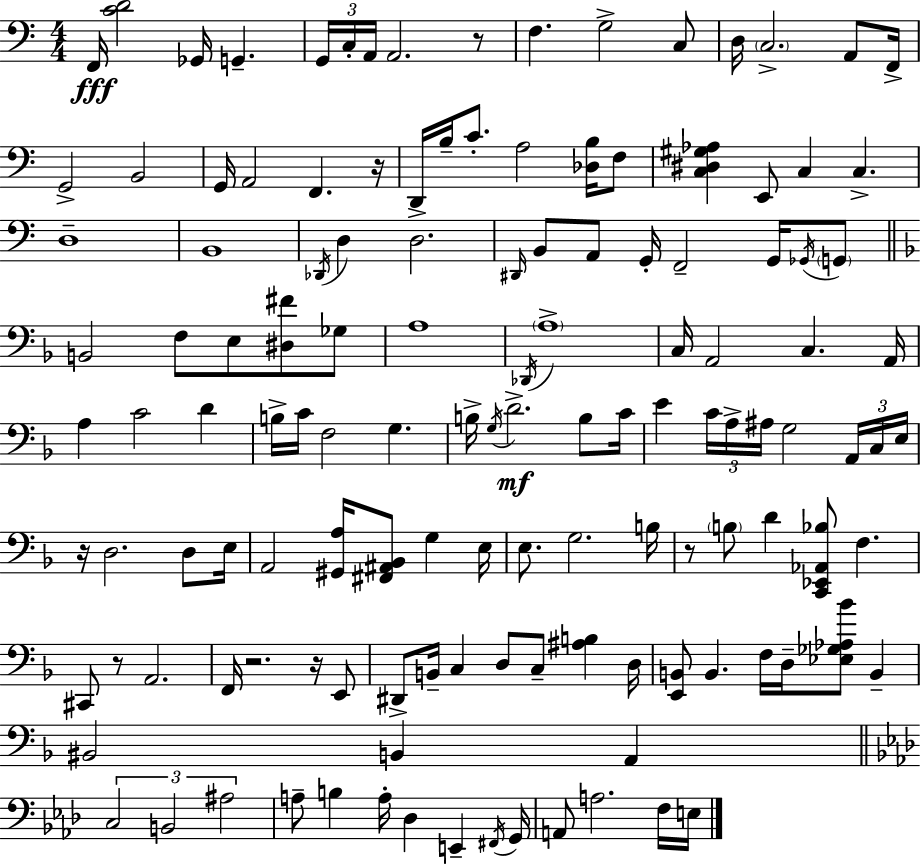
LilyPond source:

{
  \clef bass
  \numericTimeSignature
  \time 4/4
  \key c \major
  f,16\fff <c' d'>2 ges,16 g,4.-- | \tuplet 3/2 { g,16 c16-. a,16 } a,2. r8 | f4. g2-> c8 | d16 \parenthesize c2.-> a,8 f,16-> | \break g,2-> b,2 | g,16 a,2 f,4. r16 | d,16 b16-- c'8.-. a2 <des b>16 f8 | <c dis gis aes>4 e,8 c4 c4.-> | \break d1-- | b,1 | \acciaccatura { des,16 } d4 d2.-> | \grace { dis,16 } b,8 a,8 g,16-. f,2-- g,16 \acciaccatura { ges,16 } \parenthesize g,8 | \break \bar "||" \break \key f \major b,2 f8 e8 <dis fis'>8 ges8 | a1 | \acciaccatura { des,16 } \parenthesize a1-> | c16 a,2 c4. a,16 | \break a4 c'2 d'4 | b16-> c'16 f2 g4. | b16-> \acciaccatura { g16 }\mf d'2.-> b8 c'16 | e'4 \tuplet 3/2 { c'16 a16-> ais16 } g2 \tuplet 3/2 { a,16 c16 e16 } | \break r16 d2. d8 e16 | a,2 <gis, a>16 <fis, ais, bes,>8 g4 e16 | e8. g2. b16 | r8 \parenthesize b8 d'4 <c, ees, aes, bes>8 f4. | \break cis,8 r8 a,2. | f,16 r2. r16 e,8 | dis,8-> b,16-- c4 d8 c8-- <ais b>4 d16 | <e, b,>8 b,4. f16 d16-- <ees ges aes bes'>8 b,4-- | \break bis,2 b,4 a,4 | \bar "||" \break \key f \minor \tuplet 3/2 { c2 b,2 ais2 } | a8-- b4 a16-. des4 e,4-- \acciaccatura { fis,16 } g,16 | a,8 a2. f16 e16 | \bar "|."
}